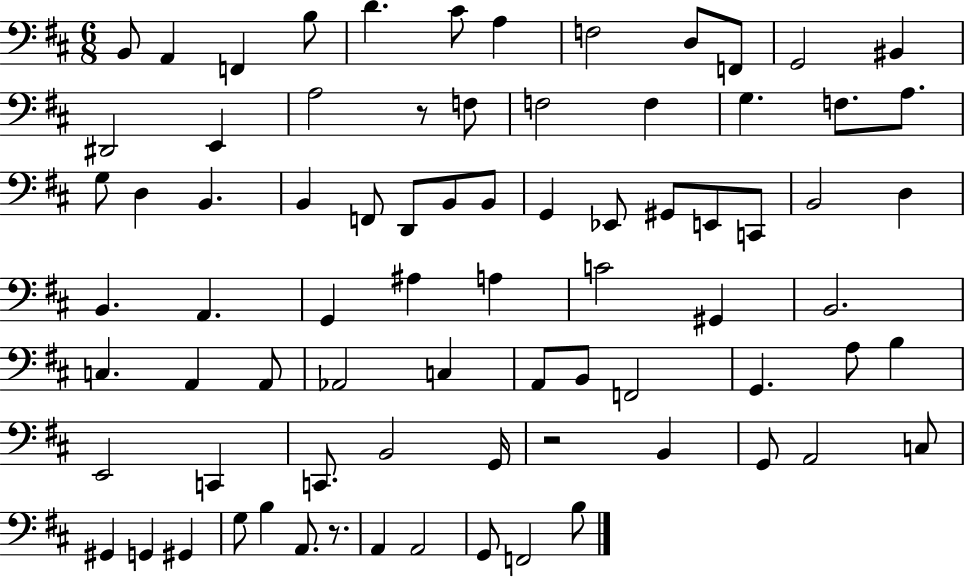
B2/e A2/q F2/q B3/e D4/q. C#4/e A3/q F3/h D3/e F2/e G2/h B#2/q D#2/h E2/q A3/h R/e F3/e F3/h F3/q G3/q. F3/e. A3/e. G3/e D3/q B2/q. B2/q F2/e D2/e B2/e B2/e G2/q Eb2/e G#2/e E2/e C2/e B2/h D3/q B2/q. A2/q. G2/q A#3/q A3/q C4/h G#2/q B2/h. C3/q. A2/q A2/e Ab2/h C3/q A2/e B2/e F2/h G2/q. A3/e B3/q E2/h C2/q C2/e. B2/h G2/s R/h B2/q G2/e A2/h C3/e G#2/q G2/q G#2/q G3/e B3/q A2/e. R/e. A2/q A2/h G2/e F2/h B3/e